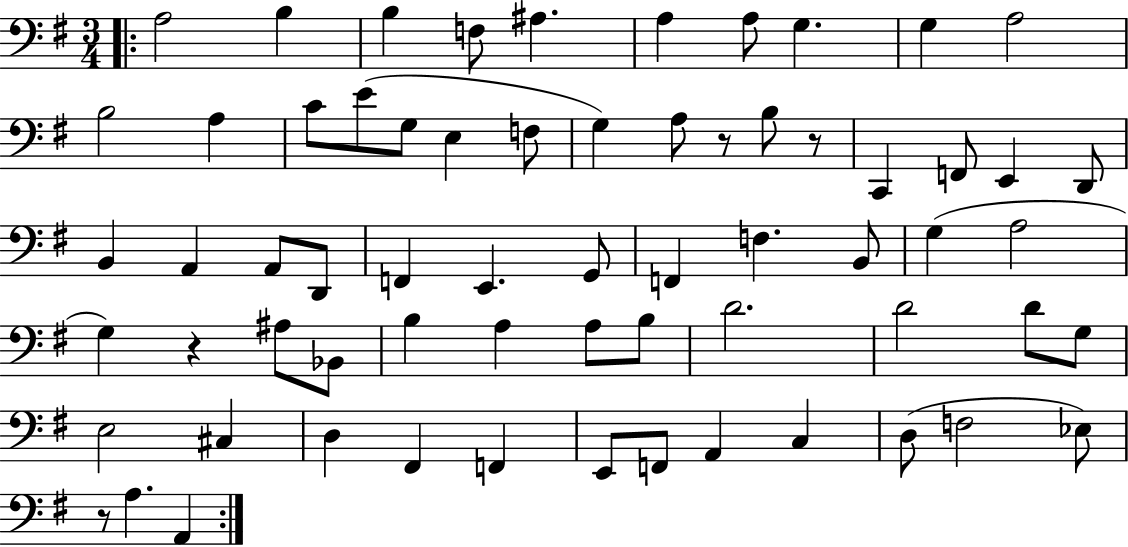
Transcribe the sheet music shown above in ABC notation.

X:1
T:
M:3/4
L:1/8
K:G clef=bass
|: A,4 B,2 | B,2 =F, ^A,3 | A,2 A, G,3 | G,2 A,4 |
B,4 A,2 | C (E G, E,2 =F, | G,2) A, z B, z | C,,2 =F,, E,,2 D,, |
B,,2 A,,2 A,, D,, | =F,,2 E,,3 G,, | =F,,2 =F,3 B,, | (G,2 A,4 |
G,2) z2 ^A, _B,, | B,2 A,2 A, B, | D6 | D4 D G, |
E,4 ^C,2 | D,2 F,,2 =F,,2 | E,, =F,, A,,2 C,2 | (D, =F,4 _E,) |
z A,3 A,,2 :|